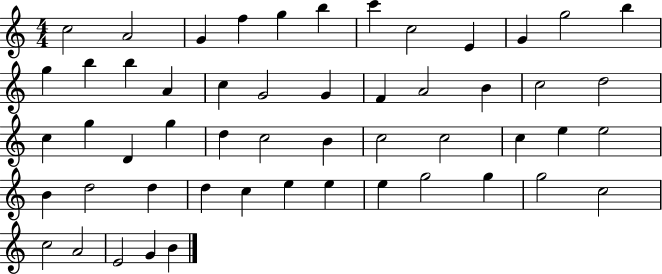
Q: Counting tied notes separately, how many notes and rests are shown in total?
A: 53